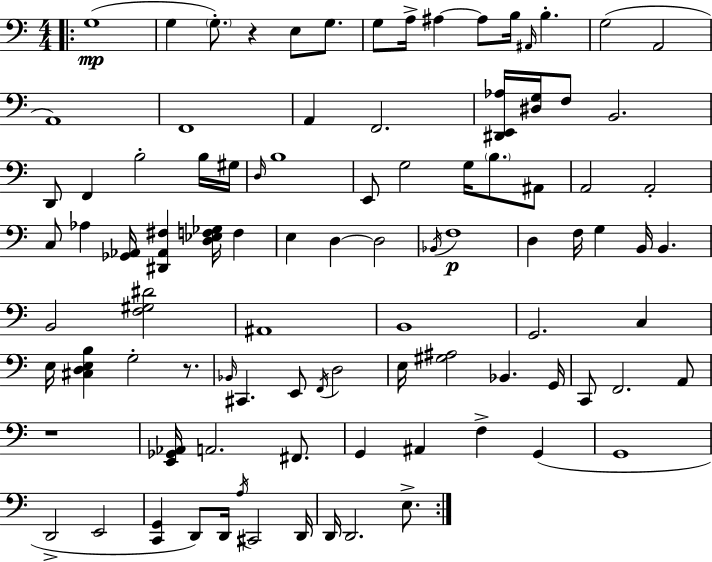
{
  \clef bass
  \numericTimeSignature
  \time 4/4
  \key a \minor
  \repeat volta 2 { \bar ".|:" g1(\mp | g4 \parenthesize g8.-.) r4 e8 g8. | g8 a16-> ais4~ ais8 b16 \grace { ais,16 } b4.-. | g2( a,2 | \break a,1) | f,1 | a,4 f,2. | <dis, e, aes>16 <dis g>16 f8 b,2. | \break d,8 f,4 b2-. b16 gis16 | \grace { d16 } b1 | e,8 g2 g16 \parenthesize b8. ais,8 | a,2 a,2-. | \break c8 aes4 <ges, aes,>16 <dis, aes, fis>4 <d ees f ges>16 f4 | e4 d4~ d2 | \acciaccatura { bes,16 } f1\p | d4 f16 g4 b,16 b,4. | \break b,2 <f gis dis'>2 | ais,1 | b,1 | g,2. c4 | \break e16 <cis d e b>4 g2-. r8. | \grace { bes,16 } cis,4. e,8 \acciaccatura { f,16 } d2 | e16 <gis ais>2 bes,4. g,16 | c,8 f,2. a,8 | \break r1 | <e, ges, aes,>16 a,2. fis,8. | g,4 ais,4 f4-> g,4( | g,1 | \break d,2-> e,2 | <c, g,>4 d,8) d,16 \acciaccatura { a16 } cis,2 d,16 | d,16 d,2. e8.-> | }
}